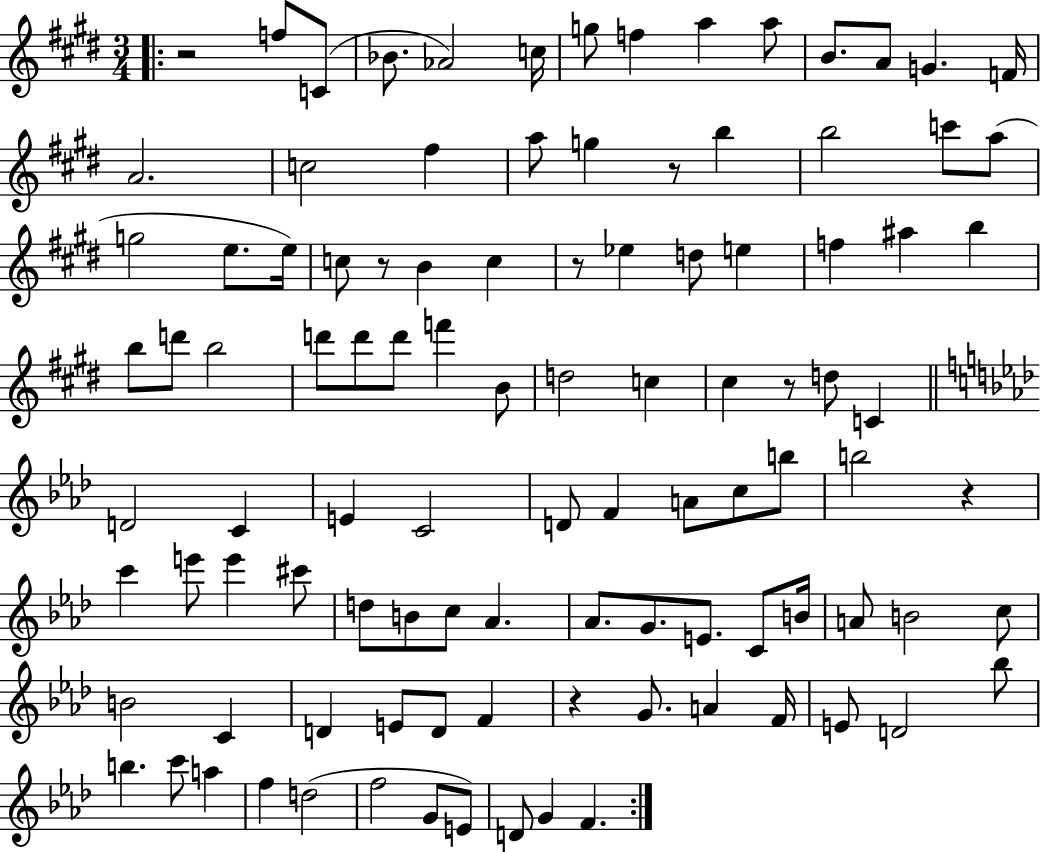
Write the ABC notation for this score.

X:1
T:
M:3/4
L:1/8
K:E
|: z4 =f (=C | _B3/2 _A4) =c/2 | =g =f2 a2 a | B3/2 A =G3 =F/2 |
A6 | =c4 f2 | a =g2 z b2 | b4 =c' (a |
=g4 e3/2 e/2) | =c z B2 =c2 | z _e2 =d =e2 | =f2 ^a2 b2 |
b =d' b4 | =d' =d' =d' =f'2 B | =d4 =c2 | c2 z =d =C2 ||
K:Ab
=D4 C2 | =E2 C4 | =D F2 =A c =b | =b4 z2 |
c'2 =e' =e'2 ^c' | =d =B c A3 | A3/2 G3/2 =E3/2 C =B/2 | =A =B4 c |
=B4 C2 | =D2 =E =D F2 | z2 G3/2 =A2 F/2 | =E =D4 b |
=b3 c' =a2 | f2 (=d4 | f4 G =E) | =D G2 F3 :|